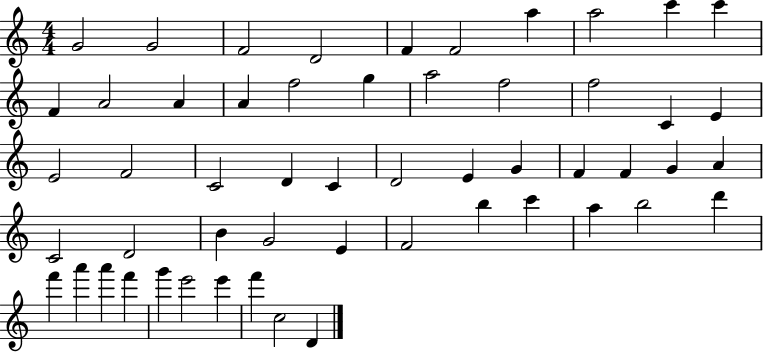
G4/h G4/h F4/h D4/h F4/q F4/h A5/q A5/h C6/q C6/q F4/q A4/h A4/q A4/q F5/h G5/q A5/h F5/h F5/h C4/q E4/q E4/h F4/h C4/h D4/q C4/q D4/h E4/q G4/q F4/q F4/q G4/q A4/q C4/h D4/h B4/q G4/h E4/q F4/h B5/q C6/q A5/q B5/h D6/q F6/q A6/q A6/q F6/q G6/q E6/h E6/q F6/q C5/h D4/q